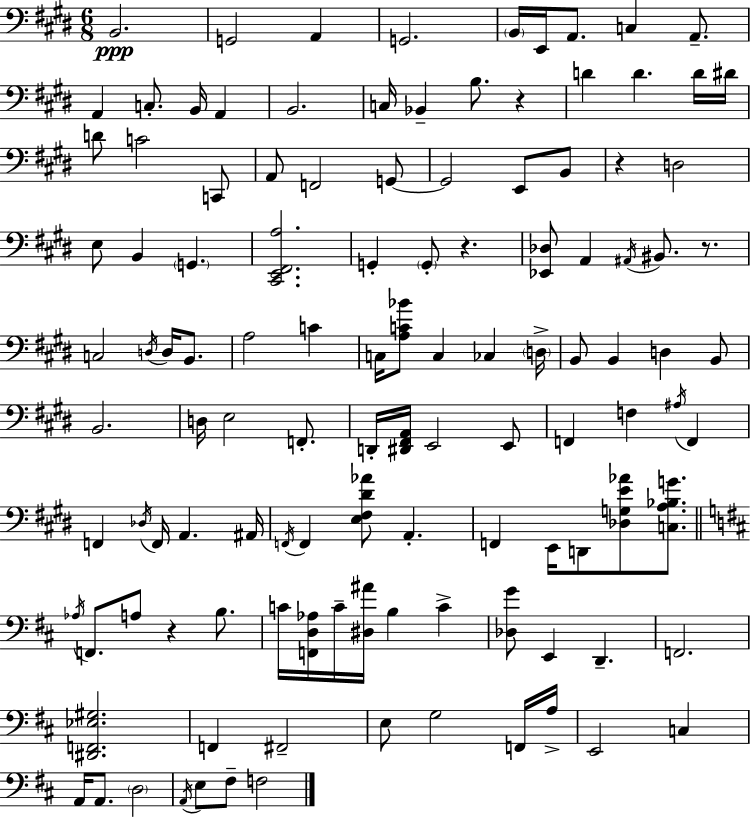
B2/h. G2/h A2/q G2/h. B2/s E2/s A2/e. C3/q A2/e. A2/q C3/e. B2/s A2/q B2/h. C3/s Bb2/q B3/e. R/q D4/q D4/q. D4/s D#4/s D4/e C4/h C2/e A2/e F2/h G2/e G2/h E2/e B2/e R/q D3/h E3/e B2/q G2/q. [C#2,E2,F#2,A3]/h. G2/q G2/e R/q. [Eb2,Db3]/e A2/q {A#2/s} B#2/e. R/e. C3/h {D3/s} D3/s B2/e. A3/h C4/q C3/s [A3,C4,Bb4]/e C3/q Cb3/q D3/s B2/e B2/q D3/q B2/e B2/h. D3/s E3/h F2/e. D2/s [D#2,F#2,A2]/s E2/h E2/e F2/q F3/q {A#3/s} F2/q F2/q {Db3/s} F2/s A2/q. A#2/s {F2/s} F2/q [E3,F#3,D#4,Ab4]/e A2/q. F2/q E2/s D2/e [Db3,G3,E4,Ab4]/e [C3,A3,Bb3,G4]/e. {Ab3/s} F2/e. A3/e R/q B3/e. C4/s [F2,D3,Ab3]/s C4/s [D#3,A#4]/s B3/q C4/q [Db3,G4]/e E2/q D2/q. F2/h. [D#2,F2,Eb3,G#3]/h. F2/q F#2/h E3/e G3/h F2/s A3/s E2/h C3/q A2/s A2/e. D3/h {A2/s} E3/e F#3/e F3/h